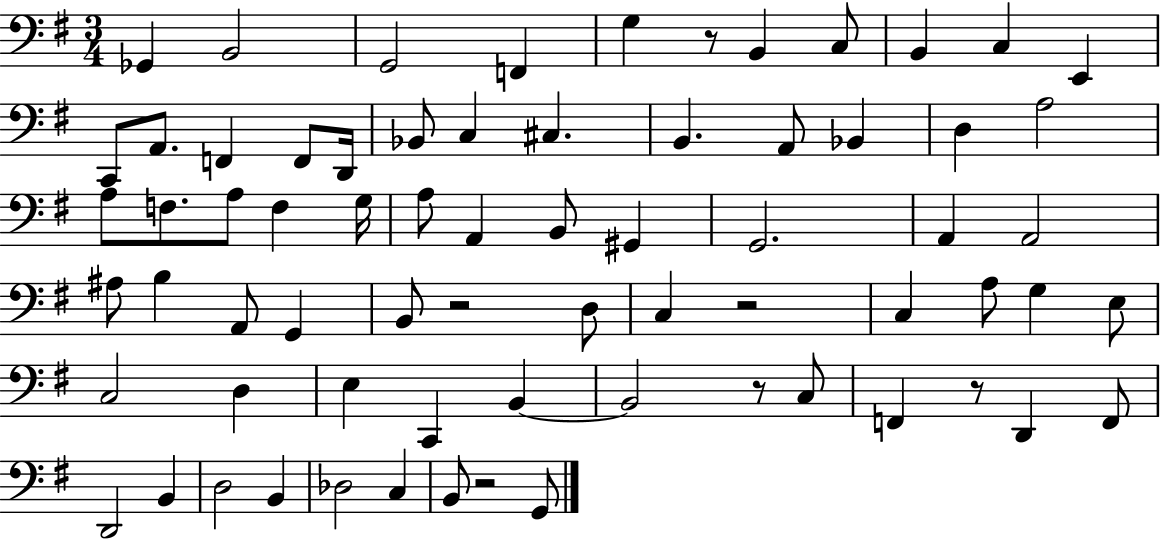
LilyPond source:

{
  \clef bass
  \numericTimeSignature
  \time 3/4
  \key g \major
  ges,4 b,2 | g,2 f,4 | g4 r8 b,4 c8 | b,4 c4 e,4 | \break c,8 a,8. f,4 f,8 d,16 | bes,8 c4 cis4. | b,4. a,8 bes,4 | d4 a2 | \break a8 f8. a8 f4 g16 | a8 a,4 b,8 gis,4 | g,2. | a,4 a,2 | \break ais8 b4 a,8 g,4 | b,8 r2 d8 | c4 r2 | c4 a8 g4 e8 | \break c2 d4 | e4 c,4 b,4~ | b,2 r8 c8 | f,4 r8 d,4 f,8 | \break d,2 b,4 | d2 b,4 | des2 c4 | b,8 r2 g,8 | \break \bar "|."
}